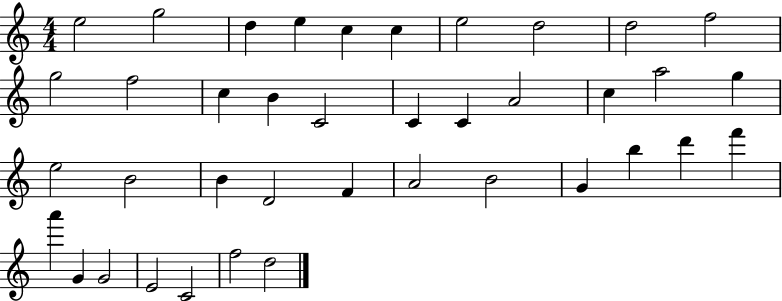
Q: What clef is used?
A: treble